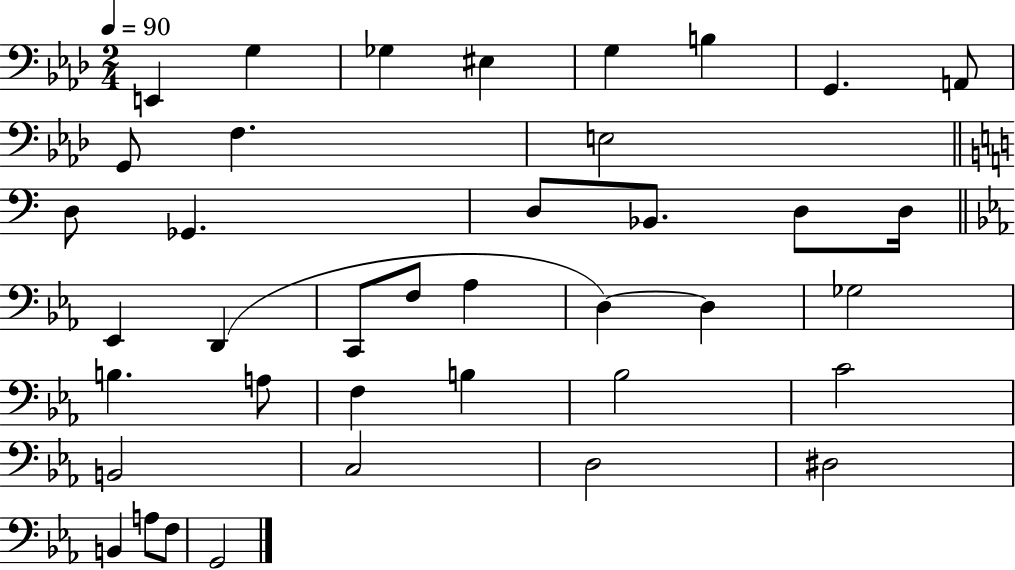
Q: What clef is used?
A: bass